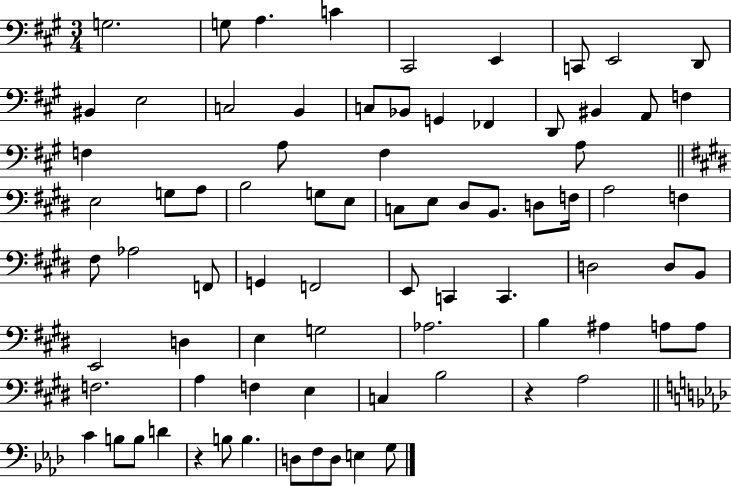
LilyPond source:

{
  \clef bass
  \numericTimeSignature
  \time 3/4
  \key a \major
  g2. | g8 a4. c'4 | cis,2 e,4 | c,8 e,2 d,8 | \break bis,4 e2 | c2 b,4 | c8 bes,8 g,4 fes,4 | d,8 bis,4 a,8 f4 | \break f4 a8 f4 a8 | \bar "||" \break \key e \major e2 g8 a8 | b2 g8 e8 | c8 e8 dis8 b,8. d8 f16 | a2 f4 | \break fis8 aes2 f,8 | g,4 f,2 | e,8 c,4 c,4. | d2 d8 b,8 | \break e,2 d4 | e4 g2 | aes2. | b4 ais4 a8 a8 | \break f2. | a4 f4 e4 | c4 b2 | r4 a2 | \break \bar "||" \break \key aes \major c'4 b8 b8 d'4 | r4 b8 b4. | d8 f8 d8 e4 g8 | \bar "|."
}